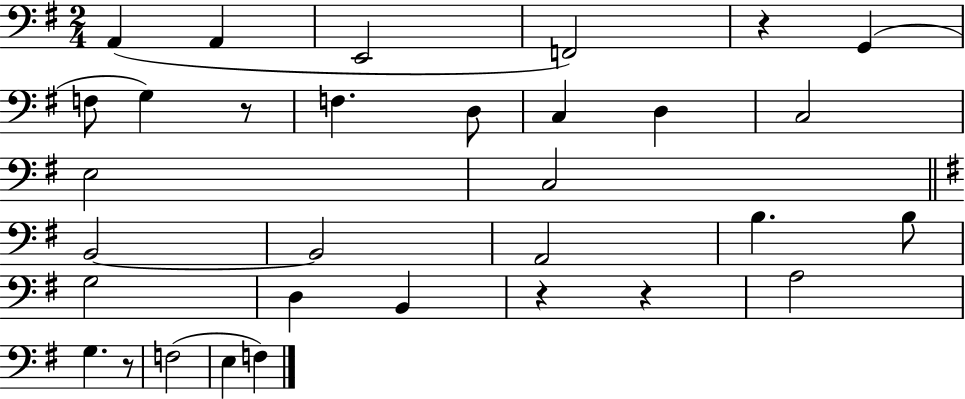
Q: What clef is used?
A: bass